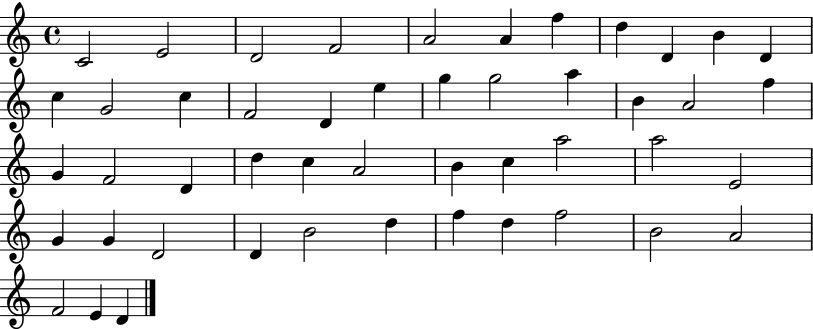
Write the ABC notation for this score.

X:1
T:
M:C
L:1/8
K:C
C4 E4 | D4 F4 | A4 A2 f2 | d2 D2 B2 D2 |
c2 G4 c2 | F4 D2 e2 | g2 g4 a2 | B2 A4 f2 |
G2 F4 D2 | d2 c2 A4 | B2 c2 a4 | a4 E4 |
G2 G2 D4 | D2 B4 d2 | f2 d2 f4 | B4 A4 |
F4 E2 D2 |]